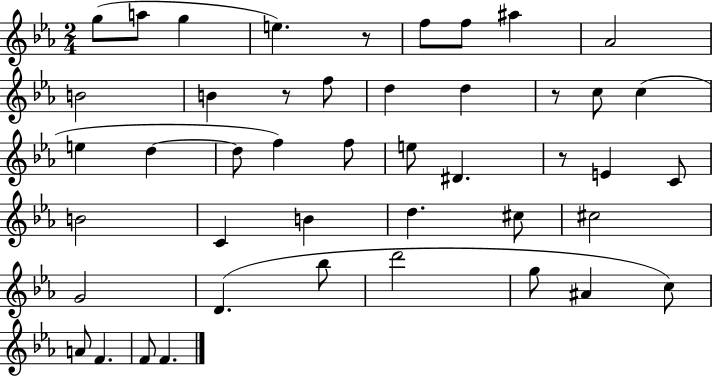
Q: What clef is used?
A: treble